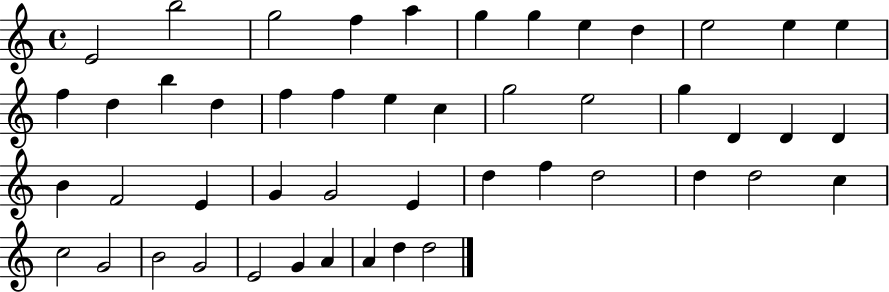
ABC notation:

X:1
T:
M:C
L:1/8
K:C
E4 b4 | g4 f2 a2 | g2 g2 e2 d2 | e4 e2 e2 |
f2 d2 b2 d2 | f2 f2 e2 c2 | g4 e4 | g2 D2 D2 D2 |
B2 F4 E2 | G2 G4 E2 | d2 f2 d4 | d2 d4 c2 |
c4 G4 | B4 G4 | E4 G2 A2 | A2 d2 d4 |]